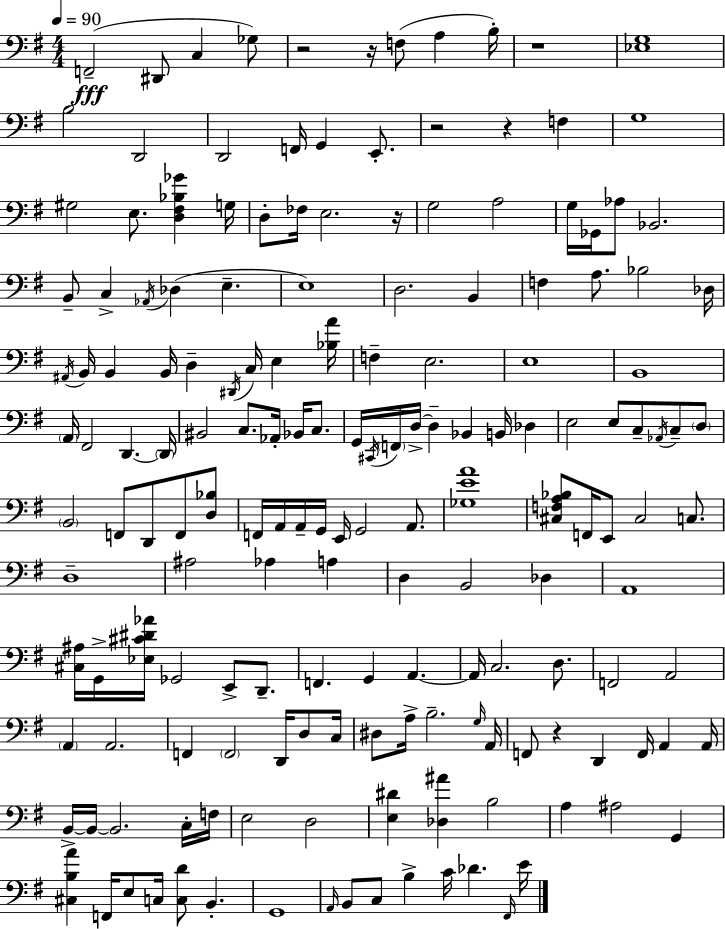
F2/h D#2/e C3/q Gb3/e R/h R/s F3/e A3/q B3/s R/w [Eb3,G3]/w B3/h D2/h D2/h F2/s G2/q E2/e. R/h R/q F3/q G3/w G#3/h E3/e. [D3,F#3,Bb3,Gb4]/q G3/s D3/e Fb3/s E3/h. R/s G3/h A3/h G3/s Gb2/s Ab3/e Bb2/h. B2/e C3/q {Ab2/s} Db3/q E3/q. E3/w D3/h. B2/q F3/q A3/e. Bb3/h Db3/s {A#2/s} B2/s B2/q B2/s D3/q {D#2/s} C3/s E3/q [Bb3,A4]/s F3/q E3/h. E3/w B2/w A2/s F#2/h D2/q. D2/s B#2/h C3/e. Ab2/s Bb2/s C3/e. G2/s {C#2/s} F2/s D3/s D3/q Bb2/q B2/s Db3/q E3/h E3/e C3/e {Ab2/s} C3/e D3/e B2/h F2/e D2/e F2/e [D3,Bb3]/e F2/s A2/s A2/s G2/s E2/s G2/h A2/e. [Gb3,E4,A4]/w [C#3,F3,A3,Bb3]/e F2/s E2/e C#3/h C3/e. D3/w A#3/h Ab3/q A3/q D3/q B2/h Db3/q A2/w [C#3,A#3]/s G2/s [Eb3,C#4,D#4,Ab4]/s Gb2/h E2/e D2/e. F2/q. G2/q A2/q. A2/s C3/h. D3/e. F2/h A2/h A2/q A2/h. F2/q F2/h D2/s D3/e C3/s D#3/e A3/s B3/h. {G3/s} A2/s F2/e R/q D2/q F2/s A2/q A2/s B2/s B2/s B2/h. C3/s F3/s E3/h D3/h [E3,D#4]/q [Db3,A#4]/q B3/h A3/q A#3/h G2/q [C#3,B3,A4]/q F2/s E3/e C3/s [C3,D4]/e B2/q. G2/w {A2/s} B2/e C3/e B3/q C4/s Db4/q. {F#2/s} E4/s